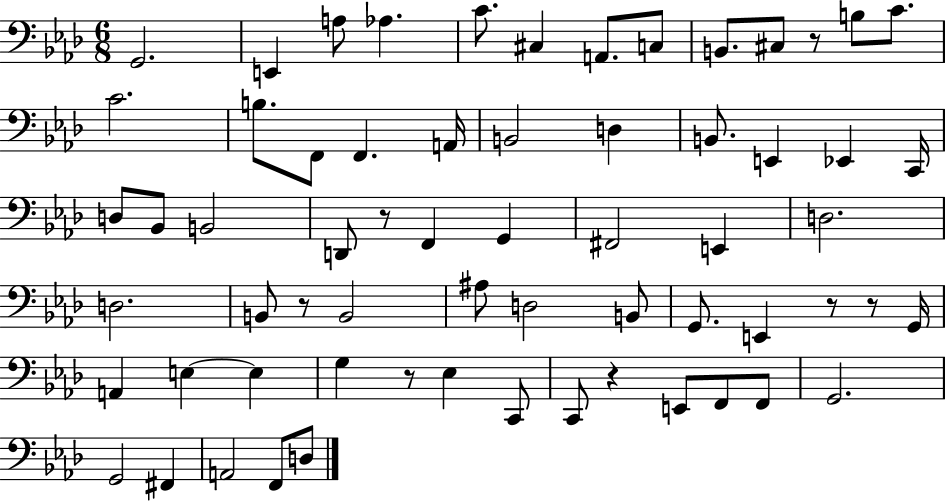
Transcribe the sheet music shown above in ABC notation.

X:1
T:
M:6/8
L:1/8
K:Ab clef=bass
G,,6 | =E,,2 =A, _A,3 | C3/2 ^C,2 =A,,3/2 =C, | =B,,3/2 ^C, z =B, =C3/2 |
C6 | =B,3/2 F,, F,,3 =A,,/2 | =B,,4 =D,2 | =B,,3/2 =E,,2 _E,,2 C,,/2 |
=D, B,, =B,,4 | =D,, z F,,2 G,,2 | ^F,,4 =E,,2 | =D,6 |
=D,6 | =B,, z =B,,4 | ^A, =D,4 =B,, | G,,3/2 =E,,2 z z G,,/2 |
=A,,2 =E,2- =E,2 | G,2 z E,2 C,, | C,, z2 =E,, F,, F,, | G,,6 |
G,,4 ^F,,2 | =A,,4 F,, =D, |]